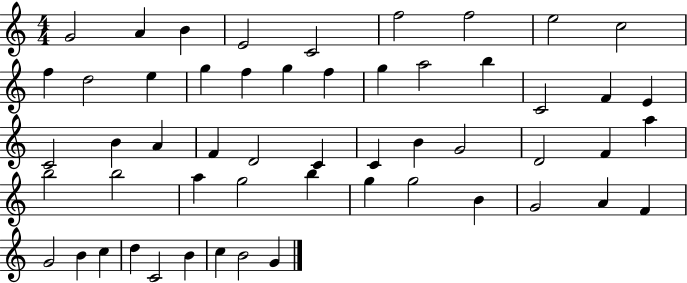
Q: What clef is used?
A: treble